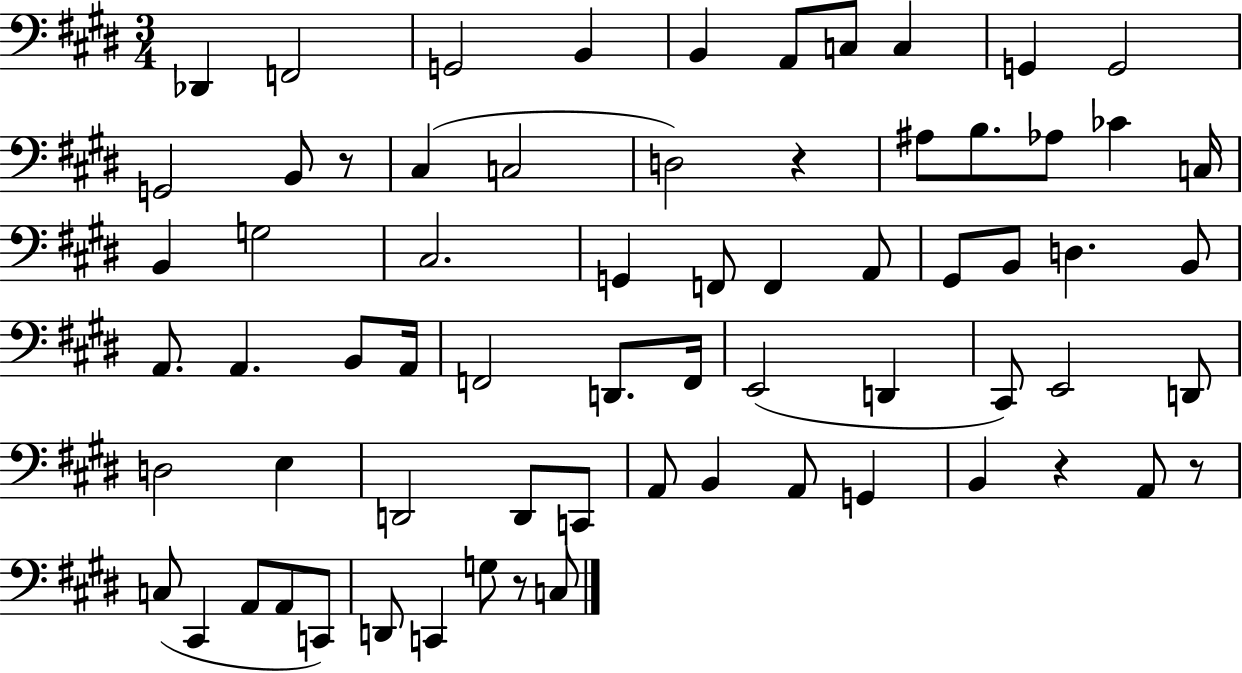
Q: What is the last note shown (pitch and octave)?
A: C3